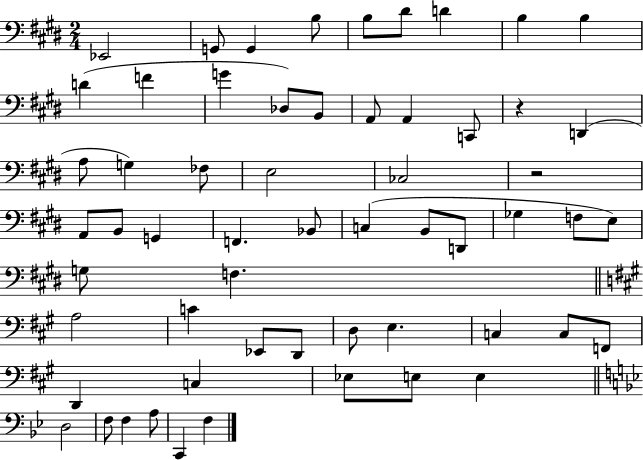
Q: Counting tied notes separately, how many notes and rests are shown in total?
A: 58